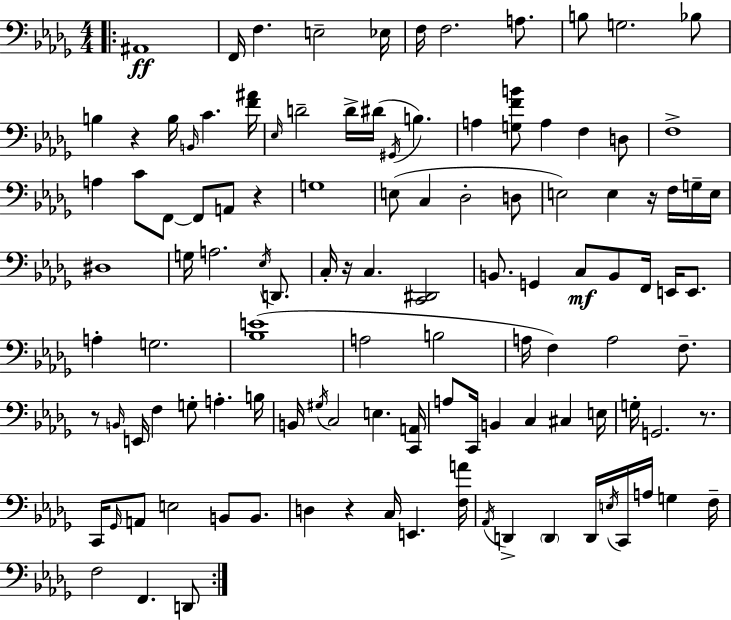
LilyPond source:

{
  \clef bass
  \numericTimeSignature
  \time 4/4
  \key bes \minor
  \repeat volta 2 { \bar ".|:" ais,1\ff | f,16 f4. e2-- ees16 | f16 f2. a8. | b8 g2. bes8 | \break b4 r4 b16 \grace { b,16 } c'4. <f' ais'>16 | \grace { ees16 } d'2-- d'16-> dis'16( \acciaccatura { gis,16 } b4.) | a4 <g f' b'>8 a4 f4 d8 | f1-> | \break a4 c'8 f,8~ f,8 a,8 r4 | g1 | e8( c4 des2-. d8 | e2) e4 r16 f16 g16-- e16 | \break dis1 | g16 a2. \acciaccatura { ees16 } d,8. | c16-. r16 c4. <c, dis,>2 | b,8. g,4 c8\mf b,8 f,16 e,16 e,8. | \break a4-. g2. | <bes e'>1( | a2 b2 | a16 f4) a2 f8.-- | \break r8 \grace { b,16 } e,16 f4 g8-. a4.-. b16 | b,16 \acciaccatura { gis16 } c2 e4. <c, a,>16 | a8 c,16 b,4 c4 cis4 e16 | g16-. g,2. r8. | \break c,16 \grace { ges,16 } a,8 e2 b,8 b,8. | d4 r4 c16 e,4. <f a'>16 | \acciaccatura { aes,16 } d,4-> \parenthesize d,4 d,16 \acciaccatura { e16 } c,16 a16 g4 f16-- | f2 f,4. d,8 | \break }
}